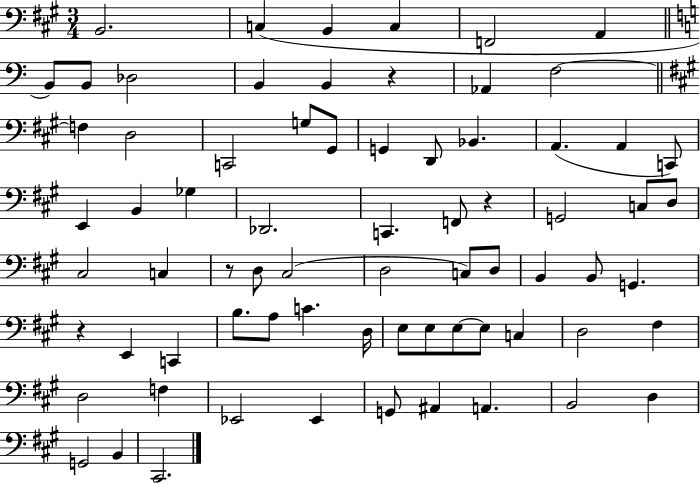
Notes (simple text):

B2/h. C3/q B2/q C3/q F2/h A2/q B2/e B2/e Db3/h B2/q B2/q R/q Ab2/q F3/h F3/q D3/h C2/h G3/e G#2/e G2/q D2/e Bb2/q. A2/q. A2/q C2/e E2/q B2/q Gb3/q Db2/h. C2/q. F2/e R/q G2/h C3/e D3/e C#3/h C3/q R/e D3/e C#3/h D3/h C3/e D3/e B2/q B2/e G2/q. R/q E2/q C2/q B3/e. A3/e C4/q. D3/s E3/e E3/e E3/e E3/e C3/q D3/h F#3/q D3/h F3/q Eb2/h Eb2/q G2/e A#2/q A2/q. B2/h D3/q G2/h B2/q C#2/h.